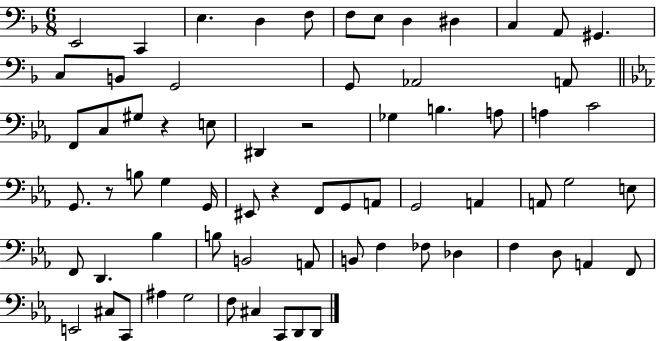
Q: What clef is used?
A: bass